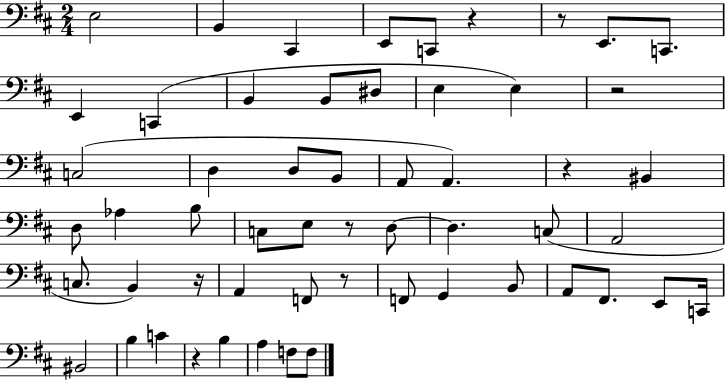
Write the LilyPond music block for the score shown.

{
  \clef bass
  \numericTimeSignature
  \time 2/4
  \key d \major
  e2 | b,4 cis,4 | e,8 c,8 r4 | r8 e,8. c,8. | \break e,4 c,4( | b,4 b,8 dis8 | e4 e4) | r2 | \break c2( | d4 d8 b,8 | a,8 a,4.) | r4 bis,4 | \break d8 aes4 b8 | c8 e8 r8 d8~ | d4. c8( | a,2 | \break c8. b,4) r16 | a,4 f,8 r8 | f,8 g,4 b,8 | a,8 fis,8. e,8 c,16 | \break bis,2 | b4 c'4 | r4 b4 | a4 f8 f8 | \break \bar "|."
}